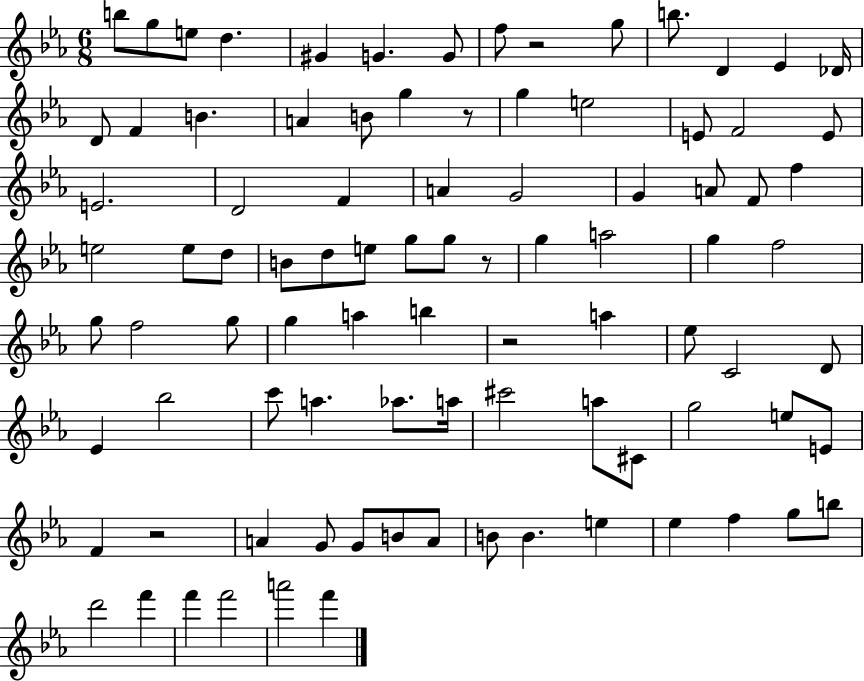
X:1
T:
M:6/8
L:1/8
K:Eb
=b g =e d3 | ^G2 =G3 =G | f z4 g | =b3/2 D2 E2 _D/2 |
D F2 =B3 | =A2 =B g2 z | g2 =e4 | =E F4 =E |
=E6 | D4 F2 | =A2 G4 | G2 =A F f2 |
=e4 =e d | =B d =e g g z | g2 =a4 | g2 f4 |
g f4 g | g2 =a2 =b2 | z4 =a2 | e C4 D |
E2 b4 | c' =a3 _a3/2 =a/2 | ^c'4 =a ^C | g4 =e =E |
F2 z4 | =A2 G G =B =A | =B =B3 =e2 | e2 f2 g =b |
d'4 f'2 | f'2 f'4 | =a'4 f'2 |]